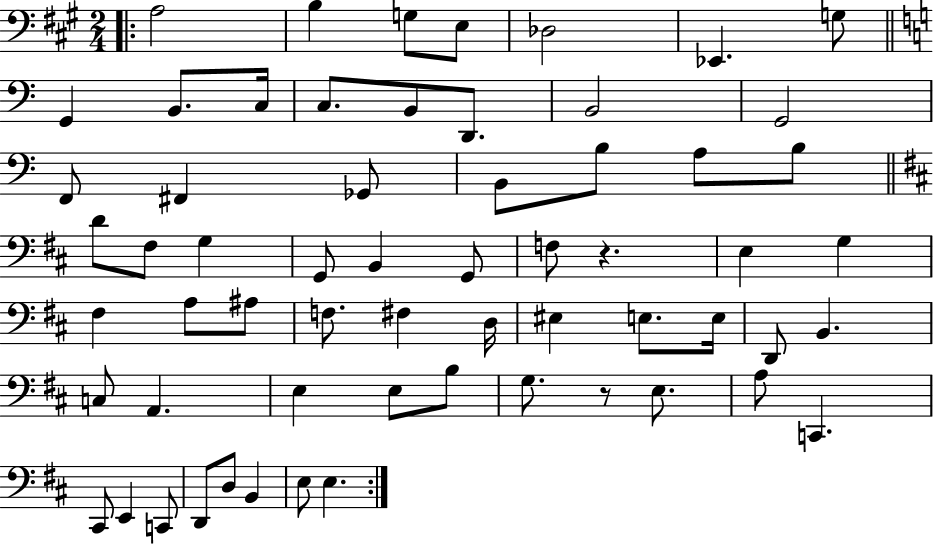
A3/h B3/q G3/e E3/e Db3/h Eb2/q. G3/e G2/q B2/e. C3/s C3/e. B2/e D2/e. B2/h G2/h F2/e F#2/q Gb2/e B2/e B3/e A3/e B3/e D4/e F#3/e G3/q G2/e B2/q G2/e F3/e R/q. E3/q G3/q F#3/q A3/e A#3/e F3/e. F#3/q D3/s E#3/q E3/e. E3/s D2/e B2/q. C3/e A2/q. E3/q E3/e B3/e G3/e. R/e E3/e. A3/e C2/q. C#2/e E2/q C2/e D2/e D3/e B2/q E3/e E3/q.